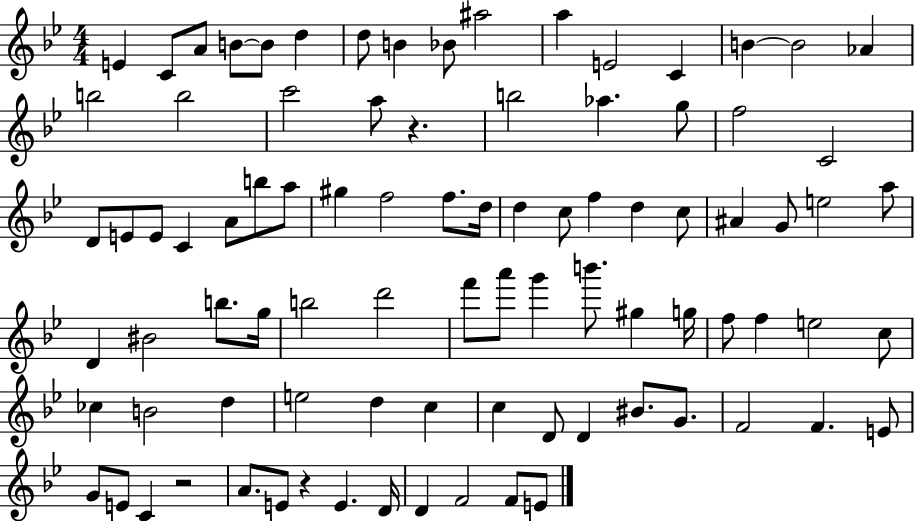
E4/q C4/e A4/e B4/e B4/e D5/q D5/e B4/q Bb4/e A#5/h A5/q E4/h C4/q B4/q B4/h Ab4/q B5/h B5/h C6/h A5/e R/q. B5/h Ab5/q. G5/e F5/h C4/h D4/e E4/e E4/e C4/q A4/e B5/e A5/e G#5/q F5/h F5/e. D5/s D5/q C5/e F5/q D5/q C5/e A#4/q G4/e E5/h A5/e D4/q B#4/h B5/e. G5/s B5/h D6/h F6/e A6/e G6/q B6/e. G#5/q G5/s F5/e F5/q E5/h C5/e Cb5/q B4/h D5/q E5/h D5/q C5/q C5/q D4/e D4/q B#4/e. G4/e. F4/h F4/q. E4/e G4/e E4/e C4/q R/h A4/e. E4/e R/q E4/q. D4/s D4/q F4/h F4/e E4/e